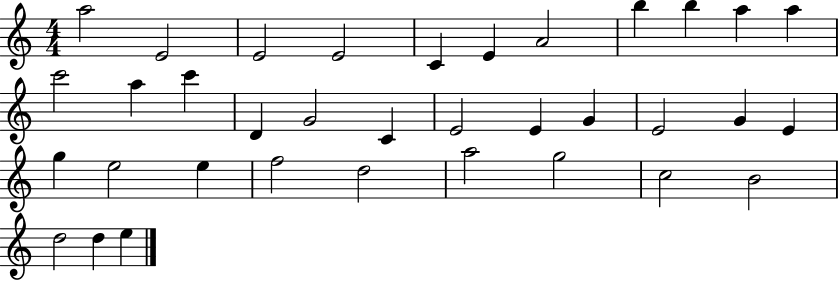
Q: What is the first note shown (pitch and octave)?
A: A5